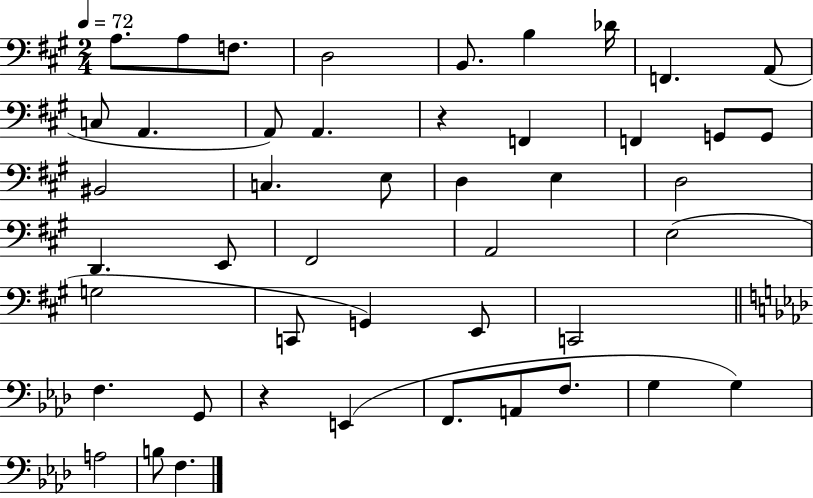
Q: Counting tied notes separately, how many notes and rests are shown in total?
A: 46